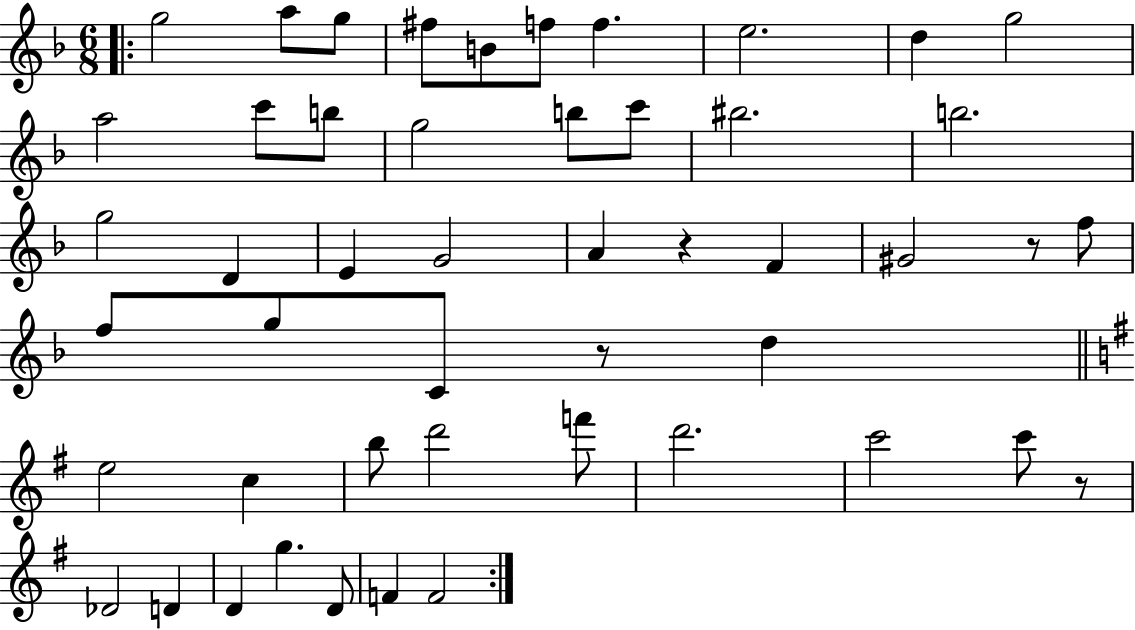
{
  \clef treble
  \numericTimeSignature
  \time 6/8
  \key f \major
  \repeat volta 2 { \bar ".|:" g''2 a''8 g''8 | fis''8 b'8 f''8 f''4. | e''2. | d''4 g''2 | \break a''2 c'''8 b''8 | g''2 b''8 c'''8 | bis''2. | b''2. | \break g''2 d'4 | e'4 g'2 | a'4 r4 f'4 | gis'2 r8 f''8 | \break f''8 g''8 c'8 r8 d''4 | \bar "||" \break \key e \minor e''2 c''4 | b''8 d'''2 f'''8 | d'''2. | c'''2 c'''8 r8 | \break des'2 d'4 | d'4 g''4. d'8 | f'4 f'2 | }
}